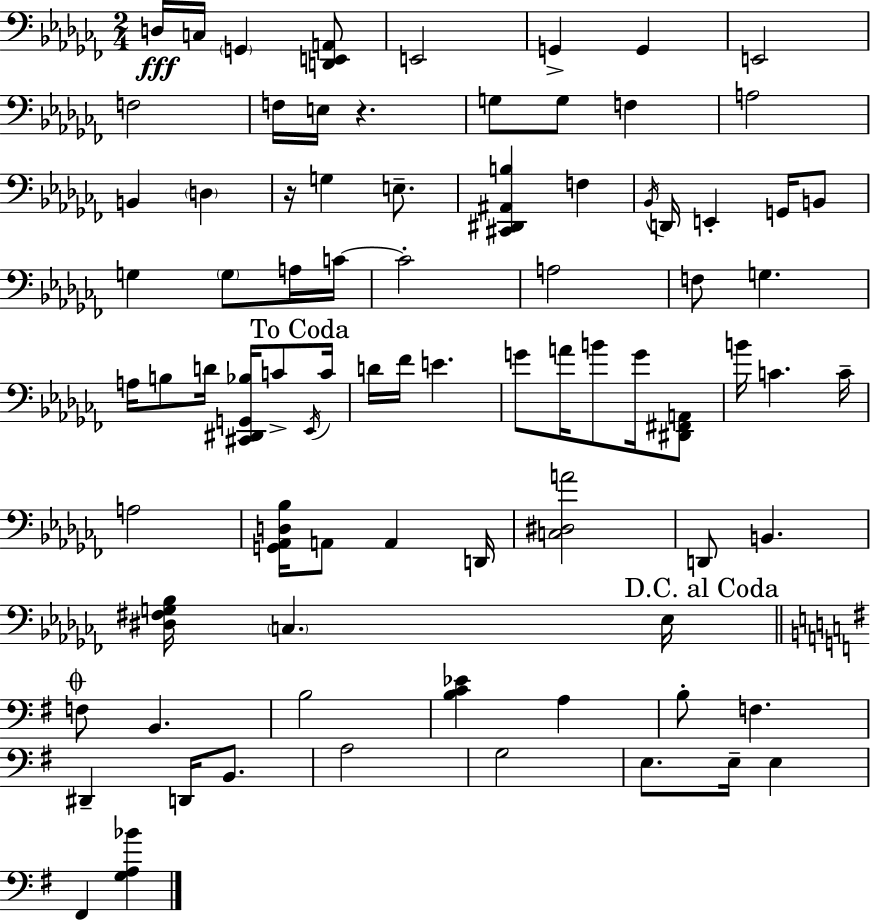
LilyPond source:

{
  \clef bass
  \numericTimeSignature
  \time 2/4
  \key aes \minor
  d16\fff c16 \parenthesize g,4 <d, e, a,>8 | e,2 | g,4-> g,4 | e,2 | \break f2 | f16 e16 r4. | g8 g8 f4 | a2 | \break b,4 \parenthesize d4 | r16 g4 e8.-- | <cis, dis, ais, b>4 f4 | \acciaccatura { bes,16 } d,16 e,4-. g,16 b,8 | \break g4 \parenthesize g8 a16 c'16~ | c'2-. | a2 | f8 g4. | \break a16 b8 d'16 <cis, dis, g, bes>16 c'8-> \acciaccatura { ees,16 } c'16 | \once \override Score.RehearsalMark.break-visibility = #begin-of-line-invisible \once \override Score.RehearsalMark.self-alignment-X = #RIGHT \mark "To Coda" d'16 fes'16 e'4. | g'8 a'16 b'8 g'16 <dis, fis, a,>8 | b'16 c'4. c'16-- | \break a2 | <g, aes, d bes>16 a,8 a,4 d,16 | <c dis a'>2 | d,8 b,4. | \break <dis fis g bes>16 \parenthesize c4. ees16 | \once \override Score.RehearsalMark.break-visibility = #begin-of-line-invisible \once \override Score.RehearsalMark.self-alignment-X = #RIGHT \mark "D.C. al Coda" \bar "||" \break \key e \minor <>^\markup { \musicglyph "scripts.coda" } f8 b,4. | b2 | <b c' ees'>4 a4 | b8-. f4. | \break dis,4-- d,16 b,8. | a2 | g2 | e8. e16-- e4 | \break fis,4 <g a bes'>4 | \bar "|."
}